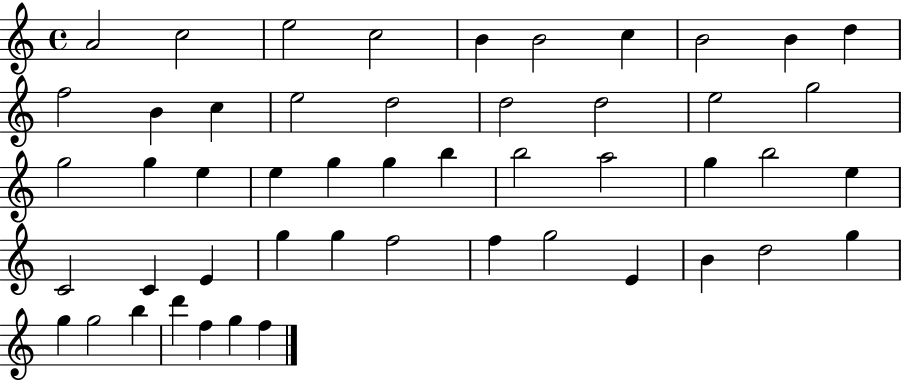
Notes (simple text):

A4/h C5/h E5/h C5/h B4/q B4/h C5/q B4/h B4/q D5/q F5/h B4/q C5/q E5/h D5/h D5/h D5/h E5/h G5/h G5/h G5/q E5/q E5/q G5/q G5/q B5/q B5/h A5/h G5/q B5/h E5/q C4/h C4/q E4/q G5/q G5/q F5/h F5/q G5/h E4/q B4/q D5/h G5/q G5/q G5/h B5/q D6/q F5/q G5/q F5/q